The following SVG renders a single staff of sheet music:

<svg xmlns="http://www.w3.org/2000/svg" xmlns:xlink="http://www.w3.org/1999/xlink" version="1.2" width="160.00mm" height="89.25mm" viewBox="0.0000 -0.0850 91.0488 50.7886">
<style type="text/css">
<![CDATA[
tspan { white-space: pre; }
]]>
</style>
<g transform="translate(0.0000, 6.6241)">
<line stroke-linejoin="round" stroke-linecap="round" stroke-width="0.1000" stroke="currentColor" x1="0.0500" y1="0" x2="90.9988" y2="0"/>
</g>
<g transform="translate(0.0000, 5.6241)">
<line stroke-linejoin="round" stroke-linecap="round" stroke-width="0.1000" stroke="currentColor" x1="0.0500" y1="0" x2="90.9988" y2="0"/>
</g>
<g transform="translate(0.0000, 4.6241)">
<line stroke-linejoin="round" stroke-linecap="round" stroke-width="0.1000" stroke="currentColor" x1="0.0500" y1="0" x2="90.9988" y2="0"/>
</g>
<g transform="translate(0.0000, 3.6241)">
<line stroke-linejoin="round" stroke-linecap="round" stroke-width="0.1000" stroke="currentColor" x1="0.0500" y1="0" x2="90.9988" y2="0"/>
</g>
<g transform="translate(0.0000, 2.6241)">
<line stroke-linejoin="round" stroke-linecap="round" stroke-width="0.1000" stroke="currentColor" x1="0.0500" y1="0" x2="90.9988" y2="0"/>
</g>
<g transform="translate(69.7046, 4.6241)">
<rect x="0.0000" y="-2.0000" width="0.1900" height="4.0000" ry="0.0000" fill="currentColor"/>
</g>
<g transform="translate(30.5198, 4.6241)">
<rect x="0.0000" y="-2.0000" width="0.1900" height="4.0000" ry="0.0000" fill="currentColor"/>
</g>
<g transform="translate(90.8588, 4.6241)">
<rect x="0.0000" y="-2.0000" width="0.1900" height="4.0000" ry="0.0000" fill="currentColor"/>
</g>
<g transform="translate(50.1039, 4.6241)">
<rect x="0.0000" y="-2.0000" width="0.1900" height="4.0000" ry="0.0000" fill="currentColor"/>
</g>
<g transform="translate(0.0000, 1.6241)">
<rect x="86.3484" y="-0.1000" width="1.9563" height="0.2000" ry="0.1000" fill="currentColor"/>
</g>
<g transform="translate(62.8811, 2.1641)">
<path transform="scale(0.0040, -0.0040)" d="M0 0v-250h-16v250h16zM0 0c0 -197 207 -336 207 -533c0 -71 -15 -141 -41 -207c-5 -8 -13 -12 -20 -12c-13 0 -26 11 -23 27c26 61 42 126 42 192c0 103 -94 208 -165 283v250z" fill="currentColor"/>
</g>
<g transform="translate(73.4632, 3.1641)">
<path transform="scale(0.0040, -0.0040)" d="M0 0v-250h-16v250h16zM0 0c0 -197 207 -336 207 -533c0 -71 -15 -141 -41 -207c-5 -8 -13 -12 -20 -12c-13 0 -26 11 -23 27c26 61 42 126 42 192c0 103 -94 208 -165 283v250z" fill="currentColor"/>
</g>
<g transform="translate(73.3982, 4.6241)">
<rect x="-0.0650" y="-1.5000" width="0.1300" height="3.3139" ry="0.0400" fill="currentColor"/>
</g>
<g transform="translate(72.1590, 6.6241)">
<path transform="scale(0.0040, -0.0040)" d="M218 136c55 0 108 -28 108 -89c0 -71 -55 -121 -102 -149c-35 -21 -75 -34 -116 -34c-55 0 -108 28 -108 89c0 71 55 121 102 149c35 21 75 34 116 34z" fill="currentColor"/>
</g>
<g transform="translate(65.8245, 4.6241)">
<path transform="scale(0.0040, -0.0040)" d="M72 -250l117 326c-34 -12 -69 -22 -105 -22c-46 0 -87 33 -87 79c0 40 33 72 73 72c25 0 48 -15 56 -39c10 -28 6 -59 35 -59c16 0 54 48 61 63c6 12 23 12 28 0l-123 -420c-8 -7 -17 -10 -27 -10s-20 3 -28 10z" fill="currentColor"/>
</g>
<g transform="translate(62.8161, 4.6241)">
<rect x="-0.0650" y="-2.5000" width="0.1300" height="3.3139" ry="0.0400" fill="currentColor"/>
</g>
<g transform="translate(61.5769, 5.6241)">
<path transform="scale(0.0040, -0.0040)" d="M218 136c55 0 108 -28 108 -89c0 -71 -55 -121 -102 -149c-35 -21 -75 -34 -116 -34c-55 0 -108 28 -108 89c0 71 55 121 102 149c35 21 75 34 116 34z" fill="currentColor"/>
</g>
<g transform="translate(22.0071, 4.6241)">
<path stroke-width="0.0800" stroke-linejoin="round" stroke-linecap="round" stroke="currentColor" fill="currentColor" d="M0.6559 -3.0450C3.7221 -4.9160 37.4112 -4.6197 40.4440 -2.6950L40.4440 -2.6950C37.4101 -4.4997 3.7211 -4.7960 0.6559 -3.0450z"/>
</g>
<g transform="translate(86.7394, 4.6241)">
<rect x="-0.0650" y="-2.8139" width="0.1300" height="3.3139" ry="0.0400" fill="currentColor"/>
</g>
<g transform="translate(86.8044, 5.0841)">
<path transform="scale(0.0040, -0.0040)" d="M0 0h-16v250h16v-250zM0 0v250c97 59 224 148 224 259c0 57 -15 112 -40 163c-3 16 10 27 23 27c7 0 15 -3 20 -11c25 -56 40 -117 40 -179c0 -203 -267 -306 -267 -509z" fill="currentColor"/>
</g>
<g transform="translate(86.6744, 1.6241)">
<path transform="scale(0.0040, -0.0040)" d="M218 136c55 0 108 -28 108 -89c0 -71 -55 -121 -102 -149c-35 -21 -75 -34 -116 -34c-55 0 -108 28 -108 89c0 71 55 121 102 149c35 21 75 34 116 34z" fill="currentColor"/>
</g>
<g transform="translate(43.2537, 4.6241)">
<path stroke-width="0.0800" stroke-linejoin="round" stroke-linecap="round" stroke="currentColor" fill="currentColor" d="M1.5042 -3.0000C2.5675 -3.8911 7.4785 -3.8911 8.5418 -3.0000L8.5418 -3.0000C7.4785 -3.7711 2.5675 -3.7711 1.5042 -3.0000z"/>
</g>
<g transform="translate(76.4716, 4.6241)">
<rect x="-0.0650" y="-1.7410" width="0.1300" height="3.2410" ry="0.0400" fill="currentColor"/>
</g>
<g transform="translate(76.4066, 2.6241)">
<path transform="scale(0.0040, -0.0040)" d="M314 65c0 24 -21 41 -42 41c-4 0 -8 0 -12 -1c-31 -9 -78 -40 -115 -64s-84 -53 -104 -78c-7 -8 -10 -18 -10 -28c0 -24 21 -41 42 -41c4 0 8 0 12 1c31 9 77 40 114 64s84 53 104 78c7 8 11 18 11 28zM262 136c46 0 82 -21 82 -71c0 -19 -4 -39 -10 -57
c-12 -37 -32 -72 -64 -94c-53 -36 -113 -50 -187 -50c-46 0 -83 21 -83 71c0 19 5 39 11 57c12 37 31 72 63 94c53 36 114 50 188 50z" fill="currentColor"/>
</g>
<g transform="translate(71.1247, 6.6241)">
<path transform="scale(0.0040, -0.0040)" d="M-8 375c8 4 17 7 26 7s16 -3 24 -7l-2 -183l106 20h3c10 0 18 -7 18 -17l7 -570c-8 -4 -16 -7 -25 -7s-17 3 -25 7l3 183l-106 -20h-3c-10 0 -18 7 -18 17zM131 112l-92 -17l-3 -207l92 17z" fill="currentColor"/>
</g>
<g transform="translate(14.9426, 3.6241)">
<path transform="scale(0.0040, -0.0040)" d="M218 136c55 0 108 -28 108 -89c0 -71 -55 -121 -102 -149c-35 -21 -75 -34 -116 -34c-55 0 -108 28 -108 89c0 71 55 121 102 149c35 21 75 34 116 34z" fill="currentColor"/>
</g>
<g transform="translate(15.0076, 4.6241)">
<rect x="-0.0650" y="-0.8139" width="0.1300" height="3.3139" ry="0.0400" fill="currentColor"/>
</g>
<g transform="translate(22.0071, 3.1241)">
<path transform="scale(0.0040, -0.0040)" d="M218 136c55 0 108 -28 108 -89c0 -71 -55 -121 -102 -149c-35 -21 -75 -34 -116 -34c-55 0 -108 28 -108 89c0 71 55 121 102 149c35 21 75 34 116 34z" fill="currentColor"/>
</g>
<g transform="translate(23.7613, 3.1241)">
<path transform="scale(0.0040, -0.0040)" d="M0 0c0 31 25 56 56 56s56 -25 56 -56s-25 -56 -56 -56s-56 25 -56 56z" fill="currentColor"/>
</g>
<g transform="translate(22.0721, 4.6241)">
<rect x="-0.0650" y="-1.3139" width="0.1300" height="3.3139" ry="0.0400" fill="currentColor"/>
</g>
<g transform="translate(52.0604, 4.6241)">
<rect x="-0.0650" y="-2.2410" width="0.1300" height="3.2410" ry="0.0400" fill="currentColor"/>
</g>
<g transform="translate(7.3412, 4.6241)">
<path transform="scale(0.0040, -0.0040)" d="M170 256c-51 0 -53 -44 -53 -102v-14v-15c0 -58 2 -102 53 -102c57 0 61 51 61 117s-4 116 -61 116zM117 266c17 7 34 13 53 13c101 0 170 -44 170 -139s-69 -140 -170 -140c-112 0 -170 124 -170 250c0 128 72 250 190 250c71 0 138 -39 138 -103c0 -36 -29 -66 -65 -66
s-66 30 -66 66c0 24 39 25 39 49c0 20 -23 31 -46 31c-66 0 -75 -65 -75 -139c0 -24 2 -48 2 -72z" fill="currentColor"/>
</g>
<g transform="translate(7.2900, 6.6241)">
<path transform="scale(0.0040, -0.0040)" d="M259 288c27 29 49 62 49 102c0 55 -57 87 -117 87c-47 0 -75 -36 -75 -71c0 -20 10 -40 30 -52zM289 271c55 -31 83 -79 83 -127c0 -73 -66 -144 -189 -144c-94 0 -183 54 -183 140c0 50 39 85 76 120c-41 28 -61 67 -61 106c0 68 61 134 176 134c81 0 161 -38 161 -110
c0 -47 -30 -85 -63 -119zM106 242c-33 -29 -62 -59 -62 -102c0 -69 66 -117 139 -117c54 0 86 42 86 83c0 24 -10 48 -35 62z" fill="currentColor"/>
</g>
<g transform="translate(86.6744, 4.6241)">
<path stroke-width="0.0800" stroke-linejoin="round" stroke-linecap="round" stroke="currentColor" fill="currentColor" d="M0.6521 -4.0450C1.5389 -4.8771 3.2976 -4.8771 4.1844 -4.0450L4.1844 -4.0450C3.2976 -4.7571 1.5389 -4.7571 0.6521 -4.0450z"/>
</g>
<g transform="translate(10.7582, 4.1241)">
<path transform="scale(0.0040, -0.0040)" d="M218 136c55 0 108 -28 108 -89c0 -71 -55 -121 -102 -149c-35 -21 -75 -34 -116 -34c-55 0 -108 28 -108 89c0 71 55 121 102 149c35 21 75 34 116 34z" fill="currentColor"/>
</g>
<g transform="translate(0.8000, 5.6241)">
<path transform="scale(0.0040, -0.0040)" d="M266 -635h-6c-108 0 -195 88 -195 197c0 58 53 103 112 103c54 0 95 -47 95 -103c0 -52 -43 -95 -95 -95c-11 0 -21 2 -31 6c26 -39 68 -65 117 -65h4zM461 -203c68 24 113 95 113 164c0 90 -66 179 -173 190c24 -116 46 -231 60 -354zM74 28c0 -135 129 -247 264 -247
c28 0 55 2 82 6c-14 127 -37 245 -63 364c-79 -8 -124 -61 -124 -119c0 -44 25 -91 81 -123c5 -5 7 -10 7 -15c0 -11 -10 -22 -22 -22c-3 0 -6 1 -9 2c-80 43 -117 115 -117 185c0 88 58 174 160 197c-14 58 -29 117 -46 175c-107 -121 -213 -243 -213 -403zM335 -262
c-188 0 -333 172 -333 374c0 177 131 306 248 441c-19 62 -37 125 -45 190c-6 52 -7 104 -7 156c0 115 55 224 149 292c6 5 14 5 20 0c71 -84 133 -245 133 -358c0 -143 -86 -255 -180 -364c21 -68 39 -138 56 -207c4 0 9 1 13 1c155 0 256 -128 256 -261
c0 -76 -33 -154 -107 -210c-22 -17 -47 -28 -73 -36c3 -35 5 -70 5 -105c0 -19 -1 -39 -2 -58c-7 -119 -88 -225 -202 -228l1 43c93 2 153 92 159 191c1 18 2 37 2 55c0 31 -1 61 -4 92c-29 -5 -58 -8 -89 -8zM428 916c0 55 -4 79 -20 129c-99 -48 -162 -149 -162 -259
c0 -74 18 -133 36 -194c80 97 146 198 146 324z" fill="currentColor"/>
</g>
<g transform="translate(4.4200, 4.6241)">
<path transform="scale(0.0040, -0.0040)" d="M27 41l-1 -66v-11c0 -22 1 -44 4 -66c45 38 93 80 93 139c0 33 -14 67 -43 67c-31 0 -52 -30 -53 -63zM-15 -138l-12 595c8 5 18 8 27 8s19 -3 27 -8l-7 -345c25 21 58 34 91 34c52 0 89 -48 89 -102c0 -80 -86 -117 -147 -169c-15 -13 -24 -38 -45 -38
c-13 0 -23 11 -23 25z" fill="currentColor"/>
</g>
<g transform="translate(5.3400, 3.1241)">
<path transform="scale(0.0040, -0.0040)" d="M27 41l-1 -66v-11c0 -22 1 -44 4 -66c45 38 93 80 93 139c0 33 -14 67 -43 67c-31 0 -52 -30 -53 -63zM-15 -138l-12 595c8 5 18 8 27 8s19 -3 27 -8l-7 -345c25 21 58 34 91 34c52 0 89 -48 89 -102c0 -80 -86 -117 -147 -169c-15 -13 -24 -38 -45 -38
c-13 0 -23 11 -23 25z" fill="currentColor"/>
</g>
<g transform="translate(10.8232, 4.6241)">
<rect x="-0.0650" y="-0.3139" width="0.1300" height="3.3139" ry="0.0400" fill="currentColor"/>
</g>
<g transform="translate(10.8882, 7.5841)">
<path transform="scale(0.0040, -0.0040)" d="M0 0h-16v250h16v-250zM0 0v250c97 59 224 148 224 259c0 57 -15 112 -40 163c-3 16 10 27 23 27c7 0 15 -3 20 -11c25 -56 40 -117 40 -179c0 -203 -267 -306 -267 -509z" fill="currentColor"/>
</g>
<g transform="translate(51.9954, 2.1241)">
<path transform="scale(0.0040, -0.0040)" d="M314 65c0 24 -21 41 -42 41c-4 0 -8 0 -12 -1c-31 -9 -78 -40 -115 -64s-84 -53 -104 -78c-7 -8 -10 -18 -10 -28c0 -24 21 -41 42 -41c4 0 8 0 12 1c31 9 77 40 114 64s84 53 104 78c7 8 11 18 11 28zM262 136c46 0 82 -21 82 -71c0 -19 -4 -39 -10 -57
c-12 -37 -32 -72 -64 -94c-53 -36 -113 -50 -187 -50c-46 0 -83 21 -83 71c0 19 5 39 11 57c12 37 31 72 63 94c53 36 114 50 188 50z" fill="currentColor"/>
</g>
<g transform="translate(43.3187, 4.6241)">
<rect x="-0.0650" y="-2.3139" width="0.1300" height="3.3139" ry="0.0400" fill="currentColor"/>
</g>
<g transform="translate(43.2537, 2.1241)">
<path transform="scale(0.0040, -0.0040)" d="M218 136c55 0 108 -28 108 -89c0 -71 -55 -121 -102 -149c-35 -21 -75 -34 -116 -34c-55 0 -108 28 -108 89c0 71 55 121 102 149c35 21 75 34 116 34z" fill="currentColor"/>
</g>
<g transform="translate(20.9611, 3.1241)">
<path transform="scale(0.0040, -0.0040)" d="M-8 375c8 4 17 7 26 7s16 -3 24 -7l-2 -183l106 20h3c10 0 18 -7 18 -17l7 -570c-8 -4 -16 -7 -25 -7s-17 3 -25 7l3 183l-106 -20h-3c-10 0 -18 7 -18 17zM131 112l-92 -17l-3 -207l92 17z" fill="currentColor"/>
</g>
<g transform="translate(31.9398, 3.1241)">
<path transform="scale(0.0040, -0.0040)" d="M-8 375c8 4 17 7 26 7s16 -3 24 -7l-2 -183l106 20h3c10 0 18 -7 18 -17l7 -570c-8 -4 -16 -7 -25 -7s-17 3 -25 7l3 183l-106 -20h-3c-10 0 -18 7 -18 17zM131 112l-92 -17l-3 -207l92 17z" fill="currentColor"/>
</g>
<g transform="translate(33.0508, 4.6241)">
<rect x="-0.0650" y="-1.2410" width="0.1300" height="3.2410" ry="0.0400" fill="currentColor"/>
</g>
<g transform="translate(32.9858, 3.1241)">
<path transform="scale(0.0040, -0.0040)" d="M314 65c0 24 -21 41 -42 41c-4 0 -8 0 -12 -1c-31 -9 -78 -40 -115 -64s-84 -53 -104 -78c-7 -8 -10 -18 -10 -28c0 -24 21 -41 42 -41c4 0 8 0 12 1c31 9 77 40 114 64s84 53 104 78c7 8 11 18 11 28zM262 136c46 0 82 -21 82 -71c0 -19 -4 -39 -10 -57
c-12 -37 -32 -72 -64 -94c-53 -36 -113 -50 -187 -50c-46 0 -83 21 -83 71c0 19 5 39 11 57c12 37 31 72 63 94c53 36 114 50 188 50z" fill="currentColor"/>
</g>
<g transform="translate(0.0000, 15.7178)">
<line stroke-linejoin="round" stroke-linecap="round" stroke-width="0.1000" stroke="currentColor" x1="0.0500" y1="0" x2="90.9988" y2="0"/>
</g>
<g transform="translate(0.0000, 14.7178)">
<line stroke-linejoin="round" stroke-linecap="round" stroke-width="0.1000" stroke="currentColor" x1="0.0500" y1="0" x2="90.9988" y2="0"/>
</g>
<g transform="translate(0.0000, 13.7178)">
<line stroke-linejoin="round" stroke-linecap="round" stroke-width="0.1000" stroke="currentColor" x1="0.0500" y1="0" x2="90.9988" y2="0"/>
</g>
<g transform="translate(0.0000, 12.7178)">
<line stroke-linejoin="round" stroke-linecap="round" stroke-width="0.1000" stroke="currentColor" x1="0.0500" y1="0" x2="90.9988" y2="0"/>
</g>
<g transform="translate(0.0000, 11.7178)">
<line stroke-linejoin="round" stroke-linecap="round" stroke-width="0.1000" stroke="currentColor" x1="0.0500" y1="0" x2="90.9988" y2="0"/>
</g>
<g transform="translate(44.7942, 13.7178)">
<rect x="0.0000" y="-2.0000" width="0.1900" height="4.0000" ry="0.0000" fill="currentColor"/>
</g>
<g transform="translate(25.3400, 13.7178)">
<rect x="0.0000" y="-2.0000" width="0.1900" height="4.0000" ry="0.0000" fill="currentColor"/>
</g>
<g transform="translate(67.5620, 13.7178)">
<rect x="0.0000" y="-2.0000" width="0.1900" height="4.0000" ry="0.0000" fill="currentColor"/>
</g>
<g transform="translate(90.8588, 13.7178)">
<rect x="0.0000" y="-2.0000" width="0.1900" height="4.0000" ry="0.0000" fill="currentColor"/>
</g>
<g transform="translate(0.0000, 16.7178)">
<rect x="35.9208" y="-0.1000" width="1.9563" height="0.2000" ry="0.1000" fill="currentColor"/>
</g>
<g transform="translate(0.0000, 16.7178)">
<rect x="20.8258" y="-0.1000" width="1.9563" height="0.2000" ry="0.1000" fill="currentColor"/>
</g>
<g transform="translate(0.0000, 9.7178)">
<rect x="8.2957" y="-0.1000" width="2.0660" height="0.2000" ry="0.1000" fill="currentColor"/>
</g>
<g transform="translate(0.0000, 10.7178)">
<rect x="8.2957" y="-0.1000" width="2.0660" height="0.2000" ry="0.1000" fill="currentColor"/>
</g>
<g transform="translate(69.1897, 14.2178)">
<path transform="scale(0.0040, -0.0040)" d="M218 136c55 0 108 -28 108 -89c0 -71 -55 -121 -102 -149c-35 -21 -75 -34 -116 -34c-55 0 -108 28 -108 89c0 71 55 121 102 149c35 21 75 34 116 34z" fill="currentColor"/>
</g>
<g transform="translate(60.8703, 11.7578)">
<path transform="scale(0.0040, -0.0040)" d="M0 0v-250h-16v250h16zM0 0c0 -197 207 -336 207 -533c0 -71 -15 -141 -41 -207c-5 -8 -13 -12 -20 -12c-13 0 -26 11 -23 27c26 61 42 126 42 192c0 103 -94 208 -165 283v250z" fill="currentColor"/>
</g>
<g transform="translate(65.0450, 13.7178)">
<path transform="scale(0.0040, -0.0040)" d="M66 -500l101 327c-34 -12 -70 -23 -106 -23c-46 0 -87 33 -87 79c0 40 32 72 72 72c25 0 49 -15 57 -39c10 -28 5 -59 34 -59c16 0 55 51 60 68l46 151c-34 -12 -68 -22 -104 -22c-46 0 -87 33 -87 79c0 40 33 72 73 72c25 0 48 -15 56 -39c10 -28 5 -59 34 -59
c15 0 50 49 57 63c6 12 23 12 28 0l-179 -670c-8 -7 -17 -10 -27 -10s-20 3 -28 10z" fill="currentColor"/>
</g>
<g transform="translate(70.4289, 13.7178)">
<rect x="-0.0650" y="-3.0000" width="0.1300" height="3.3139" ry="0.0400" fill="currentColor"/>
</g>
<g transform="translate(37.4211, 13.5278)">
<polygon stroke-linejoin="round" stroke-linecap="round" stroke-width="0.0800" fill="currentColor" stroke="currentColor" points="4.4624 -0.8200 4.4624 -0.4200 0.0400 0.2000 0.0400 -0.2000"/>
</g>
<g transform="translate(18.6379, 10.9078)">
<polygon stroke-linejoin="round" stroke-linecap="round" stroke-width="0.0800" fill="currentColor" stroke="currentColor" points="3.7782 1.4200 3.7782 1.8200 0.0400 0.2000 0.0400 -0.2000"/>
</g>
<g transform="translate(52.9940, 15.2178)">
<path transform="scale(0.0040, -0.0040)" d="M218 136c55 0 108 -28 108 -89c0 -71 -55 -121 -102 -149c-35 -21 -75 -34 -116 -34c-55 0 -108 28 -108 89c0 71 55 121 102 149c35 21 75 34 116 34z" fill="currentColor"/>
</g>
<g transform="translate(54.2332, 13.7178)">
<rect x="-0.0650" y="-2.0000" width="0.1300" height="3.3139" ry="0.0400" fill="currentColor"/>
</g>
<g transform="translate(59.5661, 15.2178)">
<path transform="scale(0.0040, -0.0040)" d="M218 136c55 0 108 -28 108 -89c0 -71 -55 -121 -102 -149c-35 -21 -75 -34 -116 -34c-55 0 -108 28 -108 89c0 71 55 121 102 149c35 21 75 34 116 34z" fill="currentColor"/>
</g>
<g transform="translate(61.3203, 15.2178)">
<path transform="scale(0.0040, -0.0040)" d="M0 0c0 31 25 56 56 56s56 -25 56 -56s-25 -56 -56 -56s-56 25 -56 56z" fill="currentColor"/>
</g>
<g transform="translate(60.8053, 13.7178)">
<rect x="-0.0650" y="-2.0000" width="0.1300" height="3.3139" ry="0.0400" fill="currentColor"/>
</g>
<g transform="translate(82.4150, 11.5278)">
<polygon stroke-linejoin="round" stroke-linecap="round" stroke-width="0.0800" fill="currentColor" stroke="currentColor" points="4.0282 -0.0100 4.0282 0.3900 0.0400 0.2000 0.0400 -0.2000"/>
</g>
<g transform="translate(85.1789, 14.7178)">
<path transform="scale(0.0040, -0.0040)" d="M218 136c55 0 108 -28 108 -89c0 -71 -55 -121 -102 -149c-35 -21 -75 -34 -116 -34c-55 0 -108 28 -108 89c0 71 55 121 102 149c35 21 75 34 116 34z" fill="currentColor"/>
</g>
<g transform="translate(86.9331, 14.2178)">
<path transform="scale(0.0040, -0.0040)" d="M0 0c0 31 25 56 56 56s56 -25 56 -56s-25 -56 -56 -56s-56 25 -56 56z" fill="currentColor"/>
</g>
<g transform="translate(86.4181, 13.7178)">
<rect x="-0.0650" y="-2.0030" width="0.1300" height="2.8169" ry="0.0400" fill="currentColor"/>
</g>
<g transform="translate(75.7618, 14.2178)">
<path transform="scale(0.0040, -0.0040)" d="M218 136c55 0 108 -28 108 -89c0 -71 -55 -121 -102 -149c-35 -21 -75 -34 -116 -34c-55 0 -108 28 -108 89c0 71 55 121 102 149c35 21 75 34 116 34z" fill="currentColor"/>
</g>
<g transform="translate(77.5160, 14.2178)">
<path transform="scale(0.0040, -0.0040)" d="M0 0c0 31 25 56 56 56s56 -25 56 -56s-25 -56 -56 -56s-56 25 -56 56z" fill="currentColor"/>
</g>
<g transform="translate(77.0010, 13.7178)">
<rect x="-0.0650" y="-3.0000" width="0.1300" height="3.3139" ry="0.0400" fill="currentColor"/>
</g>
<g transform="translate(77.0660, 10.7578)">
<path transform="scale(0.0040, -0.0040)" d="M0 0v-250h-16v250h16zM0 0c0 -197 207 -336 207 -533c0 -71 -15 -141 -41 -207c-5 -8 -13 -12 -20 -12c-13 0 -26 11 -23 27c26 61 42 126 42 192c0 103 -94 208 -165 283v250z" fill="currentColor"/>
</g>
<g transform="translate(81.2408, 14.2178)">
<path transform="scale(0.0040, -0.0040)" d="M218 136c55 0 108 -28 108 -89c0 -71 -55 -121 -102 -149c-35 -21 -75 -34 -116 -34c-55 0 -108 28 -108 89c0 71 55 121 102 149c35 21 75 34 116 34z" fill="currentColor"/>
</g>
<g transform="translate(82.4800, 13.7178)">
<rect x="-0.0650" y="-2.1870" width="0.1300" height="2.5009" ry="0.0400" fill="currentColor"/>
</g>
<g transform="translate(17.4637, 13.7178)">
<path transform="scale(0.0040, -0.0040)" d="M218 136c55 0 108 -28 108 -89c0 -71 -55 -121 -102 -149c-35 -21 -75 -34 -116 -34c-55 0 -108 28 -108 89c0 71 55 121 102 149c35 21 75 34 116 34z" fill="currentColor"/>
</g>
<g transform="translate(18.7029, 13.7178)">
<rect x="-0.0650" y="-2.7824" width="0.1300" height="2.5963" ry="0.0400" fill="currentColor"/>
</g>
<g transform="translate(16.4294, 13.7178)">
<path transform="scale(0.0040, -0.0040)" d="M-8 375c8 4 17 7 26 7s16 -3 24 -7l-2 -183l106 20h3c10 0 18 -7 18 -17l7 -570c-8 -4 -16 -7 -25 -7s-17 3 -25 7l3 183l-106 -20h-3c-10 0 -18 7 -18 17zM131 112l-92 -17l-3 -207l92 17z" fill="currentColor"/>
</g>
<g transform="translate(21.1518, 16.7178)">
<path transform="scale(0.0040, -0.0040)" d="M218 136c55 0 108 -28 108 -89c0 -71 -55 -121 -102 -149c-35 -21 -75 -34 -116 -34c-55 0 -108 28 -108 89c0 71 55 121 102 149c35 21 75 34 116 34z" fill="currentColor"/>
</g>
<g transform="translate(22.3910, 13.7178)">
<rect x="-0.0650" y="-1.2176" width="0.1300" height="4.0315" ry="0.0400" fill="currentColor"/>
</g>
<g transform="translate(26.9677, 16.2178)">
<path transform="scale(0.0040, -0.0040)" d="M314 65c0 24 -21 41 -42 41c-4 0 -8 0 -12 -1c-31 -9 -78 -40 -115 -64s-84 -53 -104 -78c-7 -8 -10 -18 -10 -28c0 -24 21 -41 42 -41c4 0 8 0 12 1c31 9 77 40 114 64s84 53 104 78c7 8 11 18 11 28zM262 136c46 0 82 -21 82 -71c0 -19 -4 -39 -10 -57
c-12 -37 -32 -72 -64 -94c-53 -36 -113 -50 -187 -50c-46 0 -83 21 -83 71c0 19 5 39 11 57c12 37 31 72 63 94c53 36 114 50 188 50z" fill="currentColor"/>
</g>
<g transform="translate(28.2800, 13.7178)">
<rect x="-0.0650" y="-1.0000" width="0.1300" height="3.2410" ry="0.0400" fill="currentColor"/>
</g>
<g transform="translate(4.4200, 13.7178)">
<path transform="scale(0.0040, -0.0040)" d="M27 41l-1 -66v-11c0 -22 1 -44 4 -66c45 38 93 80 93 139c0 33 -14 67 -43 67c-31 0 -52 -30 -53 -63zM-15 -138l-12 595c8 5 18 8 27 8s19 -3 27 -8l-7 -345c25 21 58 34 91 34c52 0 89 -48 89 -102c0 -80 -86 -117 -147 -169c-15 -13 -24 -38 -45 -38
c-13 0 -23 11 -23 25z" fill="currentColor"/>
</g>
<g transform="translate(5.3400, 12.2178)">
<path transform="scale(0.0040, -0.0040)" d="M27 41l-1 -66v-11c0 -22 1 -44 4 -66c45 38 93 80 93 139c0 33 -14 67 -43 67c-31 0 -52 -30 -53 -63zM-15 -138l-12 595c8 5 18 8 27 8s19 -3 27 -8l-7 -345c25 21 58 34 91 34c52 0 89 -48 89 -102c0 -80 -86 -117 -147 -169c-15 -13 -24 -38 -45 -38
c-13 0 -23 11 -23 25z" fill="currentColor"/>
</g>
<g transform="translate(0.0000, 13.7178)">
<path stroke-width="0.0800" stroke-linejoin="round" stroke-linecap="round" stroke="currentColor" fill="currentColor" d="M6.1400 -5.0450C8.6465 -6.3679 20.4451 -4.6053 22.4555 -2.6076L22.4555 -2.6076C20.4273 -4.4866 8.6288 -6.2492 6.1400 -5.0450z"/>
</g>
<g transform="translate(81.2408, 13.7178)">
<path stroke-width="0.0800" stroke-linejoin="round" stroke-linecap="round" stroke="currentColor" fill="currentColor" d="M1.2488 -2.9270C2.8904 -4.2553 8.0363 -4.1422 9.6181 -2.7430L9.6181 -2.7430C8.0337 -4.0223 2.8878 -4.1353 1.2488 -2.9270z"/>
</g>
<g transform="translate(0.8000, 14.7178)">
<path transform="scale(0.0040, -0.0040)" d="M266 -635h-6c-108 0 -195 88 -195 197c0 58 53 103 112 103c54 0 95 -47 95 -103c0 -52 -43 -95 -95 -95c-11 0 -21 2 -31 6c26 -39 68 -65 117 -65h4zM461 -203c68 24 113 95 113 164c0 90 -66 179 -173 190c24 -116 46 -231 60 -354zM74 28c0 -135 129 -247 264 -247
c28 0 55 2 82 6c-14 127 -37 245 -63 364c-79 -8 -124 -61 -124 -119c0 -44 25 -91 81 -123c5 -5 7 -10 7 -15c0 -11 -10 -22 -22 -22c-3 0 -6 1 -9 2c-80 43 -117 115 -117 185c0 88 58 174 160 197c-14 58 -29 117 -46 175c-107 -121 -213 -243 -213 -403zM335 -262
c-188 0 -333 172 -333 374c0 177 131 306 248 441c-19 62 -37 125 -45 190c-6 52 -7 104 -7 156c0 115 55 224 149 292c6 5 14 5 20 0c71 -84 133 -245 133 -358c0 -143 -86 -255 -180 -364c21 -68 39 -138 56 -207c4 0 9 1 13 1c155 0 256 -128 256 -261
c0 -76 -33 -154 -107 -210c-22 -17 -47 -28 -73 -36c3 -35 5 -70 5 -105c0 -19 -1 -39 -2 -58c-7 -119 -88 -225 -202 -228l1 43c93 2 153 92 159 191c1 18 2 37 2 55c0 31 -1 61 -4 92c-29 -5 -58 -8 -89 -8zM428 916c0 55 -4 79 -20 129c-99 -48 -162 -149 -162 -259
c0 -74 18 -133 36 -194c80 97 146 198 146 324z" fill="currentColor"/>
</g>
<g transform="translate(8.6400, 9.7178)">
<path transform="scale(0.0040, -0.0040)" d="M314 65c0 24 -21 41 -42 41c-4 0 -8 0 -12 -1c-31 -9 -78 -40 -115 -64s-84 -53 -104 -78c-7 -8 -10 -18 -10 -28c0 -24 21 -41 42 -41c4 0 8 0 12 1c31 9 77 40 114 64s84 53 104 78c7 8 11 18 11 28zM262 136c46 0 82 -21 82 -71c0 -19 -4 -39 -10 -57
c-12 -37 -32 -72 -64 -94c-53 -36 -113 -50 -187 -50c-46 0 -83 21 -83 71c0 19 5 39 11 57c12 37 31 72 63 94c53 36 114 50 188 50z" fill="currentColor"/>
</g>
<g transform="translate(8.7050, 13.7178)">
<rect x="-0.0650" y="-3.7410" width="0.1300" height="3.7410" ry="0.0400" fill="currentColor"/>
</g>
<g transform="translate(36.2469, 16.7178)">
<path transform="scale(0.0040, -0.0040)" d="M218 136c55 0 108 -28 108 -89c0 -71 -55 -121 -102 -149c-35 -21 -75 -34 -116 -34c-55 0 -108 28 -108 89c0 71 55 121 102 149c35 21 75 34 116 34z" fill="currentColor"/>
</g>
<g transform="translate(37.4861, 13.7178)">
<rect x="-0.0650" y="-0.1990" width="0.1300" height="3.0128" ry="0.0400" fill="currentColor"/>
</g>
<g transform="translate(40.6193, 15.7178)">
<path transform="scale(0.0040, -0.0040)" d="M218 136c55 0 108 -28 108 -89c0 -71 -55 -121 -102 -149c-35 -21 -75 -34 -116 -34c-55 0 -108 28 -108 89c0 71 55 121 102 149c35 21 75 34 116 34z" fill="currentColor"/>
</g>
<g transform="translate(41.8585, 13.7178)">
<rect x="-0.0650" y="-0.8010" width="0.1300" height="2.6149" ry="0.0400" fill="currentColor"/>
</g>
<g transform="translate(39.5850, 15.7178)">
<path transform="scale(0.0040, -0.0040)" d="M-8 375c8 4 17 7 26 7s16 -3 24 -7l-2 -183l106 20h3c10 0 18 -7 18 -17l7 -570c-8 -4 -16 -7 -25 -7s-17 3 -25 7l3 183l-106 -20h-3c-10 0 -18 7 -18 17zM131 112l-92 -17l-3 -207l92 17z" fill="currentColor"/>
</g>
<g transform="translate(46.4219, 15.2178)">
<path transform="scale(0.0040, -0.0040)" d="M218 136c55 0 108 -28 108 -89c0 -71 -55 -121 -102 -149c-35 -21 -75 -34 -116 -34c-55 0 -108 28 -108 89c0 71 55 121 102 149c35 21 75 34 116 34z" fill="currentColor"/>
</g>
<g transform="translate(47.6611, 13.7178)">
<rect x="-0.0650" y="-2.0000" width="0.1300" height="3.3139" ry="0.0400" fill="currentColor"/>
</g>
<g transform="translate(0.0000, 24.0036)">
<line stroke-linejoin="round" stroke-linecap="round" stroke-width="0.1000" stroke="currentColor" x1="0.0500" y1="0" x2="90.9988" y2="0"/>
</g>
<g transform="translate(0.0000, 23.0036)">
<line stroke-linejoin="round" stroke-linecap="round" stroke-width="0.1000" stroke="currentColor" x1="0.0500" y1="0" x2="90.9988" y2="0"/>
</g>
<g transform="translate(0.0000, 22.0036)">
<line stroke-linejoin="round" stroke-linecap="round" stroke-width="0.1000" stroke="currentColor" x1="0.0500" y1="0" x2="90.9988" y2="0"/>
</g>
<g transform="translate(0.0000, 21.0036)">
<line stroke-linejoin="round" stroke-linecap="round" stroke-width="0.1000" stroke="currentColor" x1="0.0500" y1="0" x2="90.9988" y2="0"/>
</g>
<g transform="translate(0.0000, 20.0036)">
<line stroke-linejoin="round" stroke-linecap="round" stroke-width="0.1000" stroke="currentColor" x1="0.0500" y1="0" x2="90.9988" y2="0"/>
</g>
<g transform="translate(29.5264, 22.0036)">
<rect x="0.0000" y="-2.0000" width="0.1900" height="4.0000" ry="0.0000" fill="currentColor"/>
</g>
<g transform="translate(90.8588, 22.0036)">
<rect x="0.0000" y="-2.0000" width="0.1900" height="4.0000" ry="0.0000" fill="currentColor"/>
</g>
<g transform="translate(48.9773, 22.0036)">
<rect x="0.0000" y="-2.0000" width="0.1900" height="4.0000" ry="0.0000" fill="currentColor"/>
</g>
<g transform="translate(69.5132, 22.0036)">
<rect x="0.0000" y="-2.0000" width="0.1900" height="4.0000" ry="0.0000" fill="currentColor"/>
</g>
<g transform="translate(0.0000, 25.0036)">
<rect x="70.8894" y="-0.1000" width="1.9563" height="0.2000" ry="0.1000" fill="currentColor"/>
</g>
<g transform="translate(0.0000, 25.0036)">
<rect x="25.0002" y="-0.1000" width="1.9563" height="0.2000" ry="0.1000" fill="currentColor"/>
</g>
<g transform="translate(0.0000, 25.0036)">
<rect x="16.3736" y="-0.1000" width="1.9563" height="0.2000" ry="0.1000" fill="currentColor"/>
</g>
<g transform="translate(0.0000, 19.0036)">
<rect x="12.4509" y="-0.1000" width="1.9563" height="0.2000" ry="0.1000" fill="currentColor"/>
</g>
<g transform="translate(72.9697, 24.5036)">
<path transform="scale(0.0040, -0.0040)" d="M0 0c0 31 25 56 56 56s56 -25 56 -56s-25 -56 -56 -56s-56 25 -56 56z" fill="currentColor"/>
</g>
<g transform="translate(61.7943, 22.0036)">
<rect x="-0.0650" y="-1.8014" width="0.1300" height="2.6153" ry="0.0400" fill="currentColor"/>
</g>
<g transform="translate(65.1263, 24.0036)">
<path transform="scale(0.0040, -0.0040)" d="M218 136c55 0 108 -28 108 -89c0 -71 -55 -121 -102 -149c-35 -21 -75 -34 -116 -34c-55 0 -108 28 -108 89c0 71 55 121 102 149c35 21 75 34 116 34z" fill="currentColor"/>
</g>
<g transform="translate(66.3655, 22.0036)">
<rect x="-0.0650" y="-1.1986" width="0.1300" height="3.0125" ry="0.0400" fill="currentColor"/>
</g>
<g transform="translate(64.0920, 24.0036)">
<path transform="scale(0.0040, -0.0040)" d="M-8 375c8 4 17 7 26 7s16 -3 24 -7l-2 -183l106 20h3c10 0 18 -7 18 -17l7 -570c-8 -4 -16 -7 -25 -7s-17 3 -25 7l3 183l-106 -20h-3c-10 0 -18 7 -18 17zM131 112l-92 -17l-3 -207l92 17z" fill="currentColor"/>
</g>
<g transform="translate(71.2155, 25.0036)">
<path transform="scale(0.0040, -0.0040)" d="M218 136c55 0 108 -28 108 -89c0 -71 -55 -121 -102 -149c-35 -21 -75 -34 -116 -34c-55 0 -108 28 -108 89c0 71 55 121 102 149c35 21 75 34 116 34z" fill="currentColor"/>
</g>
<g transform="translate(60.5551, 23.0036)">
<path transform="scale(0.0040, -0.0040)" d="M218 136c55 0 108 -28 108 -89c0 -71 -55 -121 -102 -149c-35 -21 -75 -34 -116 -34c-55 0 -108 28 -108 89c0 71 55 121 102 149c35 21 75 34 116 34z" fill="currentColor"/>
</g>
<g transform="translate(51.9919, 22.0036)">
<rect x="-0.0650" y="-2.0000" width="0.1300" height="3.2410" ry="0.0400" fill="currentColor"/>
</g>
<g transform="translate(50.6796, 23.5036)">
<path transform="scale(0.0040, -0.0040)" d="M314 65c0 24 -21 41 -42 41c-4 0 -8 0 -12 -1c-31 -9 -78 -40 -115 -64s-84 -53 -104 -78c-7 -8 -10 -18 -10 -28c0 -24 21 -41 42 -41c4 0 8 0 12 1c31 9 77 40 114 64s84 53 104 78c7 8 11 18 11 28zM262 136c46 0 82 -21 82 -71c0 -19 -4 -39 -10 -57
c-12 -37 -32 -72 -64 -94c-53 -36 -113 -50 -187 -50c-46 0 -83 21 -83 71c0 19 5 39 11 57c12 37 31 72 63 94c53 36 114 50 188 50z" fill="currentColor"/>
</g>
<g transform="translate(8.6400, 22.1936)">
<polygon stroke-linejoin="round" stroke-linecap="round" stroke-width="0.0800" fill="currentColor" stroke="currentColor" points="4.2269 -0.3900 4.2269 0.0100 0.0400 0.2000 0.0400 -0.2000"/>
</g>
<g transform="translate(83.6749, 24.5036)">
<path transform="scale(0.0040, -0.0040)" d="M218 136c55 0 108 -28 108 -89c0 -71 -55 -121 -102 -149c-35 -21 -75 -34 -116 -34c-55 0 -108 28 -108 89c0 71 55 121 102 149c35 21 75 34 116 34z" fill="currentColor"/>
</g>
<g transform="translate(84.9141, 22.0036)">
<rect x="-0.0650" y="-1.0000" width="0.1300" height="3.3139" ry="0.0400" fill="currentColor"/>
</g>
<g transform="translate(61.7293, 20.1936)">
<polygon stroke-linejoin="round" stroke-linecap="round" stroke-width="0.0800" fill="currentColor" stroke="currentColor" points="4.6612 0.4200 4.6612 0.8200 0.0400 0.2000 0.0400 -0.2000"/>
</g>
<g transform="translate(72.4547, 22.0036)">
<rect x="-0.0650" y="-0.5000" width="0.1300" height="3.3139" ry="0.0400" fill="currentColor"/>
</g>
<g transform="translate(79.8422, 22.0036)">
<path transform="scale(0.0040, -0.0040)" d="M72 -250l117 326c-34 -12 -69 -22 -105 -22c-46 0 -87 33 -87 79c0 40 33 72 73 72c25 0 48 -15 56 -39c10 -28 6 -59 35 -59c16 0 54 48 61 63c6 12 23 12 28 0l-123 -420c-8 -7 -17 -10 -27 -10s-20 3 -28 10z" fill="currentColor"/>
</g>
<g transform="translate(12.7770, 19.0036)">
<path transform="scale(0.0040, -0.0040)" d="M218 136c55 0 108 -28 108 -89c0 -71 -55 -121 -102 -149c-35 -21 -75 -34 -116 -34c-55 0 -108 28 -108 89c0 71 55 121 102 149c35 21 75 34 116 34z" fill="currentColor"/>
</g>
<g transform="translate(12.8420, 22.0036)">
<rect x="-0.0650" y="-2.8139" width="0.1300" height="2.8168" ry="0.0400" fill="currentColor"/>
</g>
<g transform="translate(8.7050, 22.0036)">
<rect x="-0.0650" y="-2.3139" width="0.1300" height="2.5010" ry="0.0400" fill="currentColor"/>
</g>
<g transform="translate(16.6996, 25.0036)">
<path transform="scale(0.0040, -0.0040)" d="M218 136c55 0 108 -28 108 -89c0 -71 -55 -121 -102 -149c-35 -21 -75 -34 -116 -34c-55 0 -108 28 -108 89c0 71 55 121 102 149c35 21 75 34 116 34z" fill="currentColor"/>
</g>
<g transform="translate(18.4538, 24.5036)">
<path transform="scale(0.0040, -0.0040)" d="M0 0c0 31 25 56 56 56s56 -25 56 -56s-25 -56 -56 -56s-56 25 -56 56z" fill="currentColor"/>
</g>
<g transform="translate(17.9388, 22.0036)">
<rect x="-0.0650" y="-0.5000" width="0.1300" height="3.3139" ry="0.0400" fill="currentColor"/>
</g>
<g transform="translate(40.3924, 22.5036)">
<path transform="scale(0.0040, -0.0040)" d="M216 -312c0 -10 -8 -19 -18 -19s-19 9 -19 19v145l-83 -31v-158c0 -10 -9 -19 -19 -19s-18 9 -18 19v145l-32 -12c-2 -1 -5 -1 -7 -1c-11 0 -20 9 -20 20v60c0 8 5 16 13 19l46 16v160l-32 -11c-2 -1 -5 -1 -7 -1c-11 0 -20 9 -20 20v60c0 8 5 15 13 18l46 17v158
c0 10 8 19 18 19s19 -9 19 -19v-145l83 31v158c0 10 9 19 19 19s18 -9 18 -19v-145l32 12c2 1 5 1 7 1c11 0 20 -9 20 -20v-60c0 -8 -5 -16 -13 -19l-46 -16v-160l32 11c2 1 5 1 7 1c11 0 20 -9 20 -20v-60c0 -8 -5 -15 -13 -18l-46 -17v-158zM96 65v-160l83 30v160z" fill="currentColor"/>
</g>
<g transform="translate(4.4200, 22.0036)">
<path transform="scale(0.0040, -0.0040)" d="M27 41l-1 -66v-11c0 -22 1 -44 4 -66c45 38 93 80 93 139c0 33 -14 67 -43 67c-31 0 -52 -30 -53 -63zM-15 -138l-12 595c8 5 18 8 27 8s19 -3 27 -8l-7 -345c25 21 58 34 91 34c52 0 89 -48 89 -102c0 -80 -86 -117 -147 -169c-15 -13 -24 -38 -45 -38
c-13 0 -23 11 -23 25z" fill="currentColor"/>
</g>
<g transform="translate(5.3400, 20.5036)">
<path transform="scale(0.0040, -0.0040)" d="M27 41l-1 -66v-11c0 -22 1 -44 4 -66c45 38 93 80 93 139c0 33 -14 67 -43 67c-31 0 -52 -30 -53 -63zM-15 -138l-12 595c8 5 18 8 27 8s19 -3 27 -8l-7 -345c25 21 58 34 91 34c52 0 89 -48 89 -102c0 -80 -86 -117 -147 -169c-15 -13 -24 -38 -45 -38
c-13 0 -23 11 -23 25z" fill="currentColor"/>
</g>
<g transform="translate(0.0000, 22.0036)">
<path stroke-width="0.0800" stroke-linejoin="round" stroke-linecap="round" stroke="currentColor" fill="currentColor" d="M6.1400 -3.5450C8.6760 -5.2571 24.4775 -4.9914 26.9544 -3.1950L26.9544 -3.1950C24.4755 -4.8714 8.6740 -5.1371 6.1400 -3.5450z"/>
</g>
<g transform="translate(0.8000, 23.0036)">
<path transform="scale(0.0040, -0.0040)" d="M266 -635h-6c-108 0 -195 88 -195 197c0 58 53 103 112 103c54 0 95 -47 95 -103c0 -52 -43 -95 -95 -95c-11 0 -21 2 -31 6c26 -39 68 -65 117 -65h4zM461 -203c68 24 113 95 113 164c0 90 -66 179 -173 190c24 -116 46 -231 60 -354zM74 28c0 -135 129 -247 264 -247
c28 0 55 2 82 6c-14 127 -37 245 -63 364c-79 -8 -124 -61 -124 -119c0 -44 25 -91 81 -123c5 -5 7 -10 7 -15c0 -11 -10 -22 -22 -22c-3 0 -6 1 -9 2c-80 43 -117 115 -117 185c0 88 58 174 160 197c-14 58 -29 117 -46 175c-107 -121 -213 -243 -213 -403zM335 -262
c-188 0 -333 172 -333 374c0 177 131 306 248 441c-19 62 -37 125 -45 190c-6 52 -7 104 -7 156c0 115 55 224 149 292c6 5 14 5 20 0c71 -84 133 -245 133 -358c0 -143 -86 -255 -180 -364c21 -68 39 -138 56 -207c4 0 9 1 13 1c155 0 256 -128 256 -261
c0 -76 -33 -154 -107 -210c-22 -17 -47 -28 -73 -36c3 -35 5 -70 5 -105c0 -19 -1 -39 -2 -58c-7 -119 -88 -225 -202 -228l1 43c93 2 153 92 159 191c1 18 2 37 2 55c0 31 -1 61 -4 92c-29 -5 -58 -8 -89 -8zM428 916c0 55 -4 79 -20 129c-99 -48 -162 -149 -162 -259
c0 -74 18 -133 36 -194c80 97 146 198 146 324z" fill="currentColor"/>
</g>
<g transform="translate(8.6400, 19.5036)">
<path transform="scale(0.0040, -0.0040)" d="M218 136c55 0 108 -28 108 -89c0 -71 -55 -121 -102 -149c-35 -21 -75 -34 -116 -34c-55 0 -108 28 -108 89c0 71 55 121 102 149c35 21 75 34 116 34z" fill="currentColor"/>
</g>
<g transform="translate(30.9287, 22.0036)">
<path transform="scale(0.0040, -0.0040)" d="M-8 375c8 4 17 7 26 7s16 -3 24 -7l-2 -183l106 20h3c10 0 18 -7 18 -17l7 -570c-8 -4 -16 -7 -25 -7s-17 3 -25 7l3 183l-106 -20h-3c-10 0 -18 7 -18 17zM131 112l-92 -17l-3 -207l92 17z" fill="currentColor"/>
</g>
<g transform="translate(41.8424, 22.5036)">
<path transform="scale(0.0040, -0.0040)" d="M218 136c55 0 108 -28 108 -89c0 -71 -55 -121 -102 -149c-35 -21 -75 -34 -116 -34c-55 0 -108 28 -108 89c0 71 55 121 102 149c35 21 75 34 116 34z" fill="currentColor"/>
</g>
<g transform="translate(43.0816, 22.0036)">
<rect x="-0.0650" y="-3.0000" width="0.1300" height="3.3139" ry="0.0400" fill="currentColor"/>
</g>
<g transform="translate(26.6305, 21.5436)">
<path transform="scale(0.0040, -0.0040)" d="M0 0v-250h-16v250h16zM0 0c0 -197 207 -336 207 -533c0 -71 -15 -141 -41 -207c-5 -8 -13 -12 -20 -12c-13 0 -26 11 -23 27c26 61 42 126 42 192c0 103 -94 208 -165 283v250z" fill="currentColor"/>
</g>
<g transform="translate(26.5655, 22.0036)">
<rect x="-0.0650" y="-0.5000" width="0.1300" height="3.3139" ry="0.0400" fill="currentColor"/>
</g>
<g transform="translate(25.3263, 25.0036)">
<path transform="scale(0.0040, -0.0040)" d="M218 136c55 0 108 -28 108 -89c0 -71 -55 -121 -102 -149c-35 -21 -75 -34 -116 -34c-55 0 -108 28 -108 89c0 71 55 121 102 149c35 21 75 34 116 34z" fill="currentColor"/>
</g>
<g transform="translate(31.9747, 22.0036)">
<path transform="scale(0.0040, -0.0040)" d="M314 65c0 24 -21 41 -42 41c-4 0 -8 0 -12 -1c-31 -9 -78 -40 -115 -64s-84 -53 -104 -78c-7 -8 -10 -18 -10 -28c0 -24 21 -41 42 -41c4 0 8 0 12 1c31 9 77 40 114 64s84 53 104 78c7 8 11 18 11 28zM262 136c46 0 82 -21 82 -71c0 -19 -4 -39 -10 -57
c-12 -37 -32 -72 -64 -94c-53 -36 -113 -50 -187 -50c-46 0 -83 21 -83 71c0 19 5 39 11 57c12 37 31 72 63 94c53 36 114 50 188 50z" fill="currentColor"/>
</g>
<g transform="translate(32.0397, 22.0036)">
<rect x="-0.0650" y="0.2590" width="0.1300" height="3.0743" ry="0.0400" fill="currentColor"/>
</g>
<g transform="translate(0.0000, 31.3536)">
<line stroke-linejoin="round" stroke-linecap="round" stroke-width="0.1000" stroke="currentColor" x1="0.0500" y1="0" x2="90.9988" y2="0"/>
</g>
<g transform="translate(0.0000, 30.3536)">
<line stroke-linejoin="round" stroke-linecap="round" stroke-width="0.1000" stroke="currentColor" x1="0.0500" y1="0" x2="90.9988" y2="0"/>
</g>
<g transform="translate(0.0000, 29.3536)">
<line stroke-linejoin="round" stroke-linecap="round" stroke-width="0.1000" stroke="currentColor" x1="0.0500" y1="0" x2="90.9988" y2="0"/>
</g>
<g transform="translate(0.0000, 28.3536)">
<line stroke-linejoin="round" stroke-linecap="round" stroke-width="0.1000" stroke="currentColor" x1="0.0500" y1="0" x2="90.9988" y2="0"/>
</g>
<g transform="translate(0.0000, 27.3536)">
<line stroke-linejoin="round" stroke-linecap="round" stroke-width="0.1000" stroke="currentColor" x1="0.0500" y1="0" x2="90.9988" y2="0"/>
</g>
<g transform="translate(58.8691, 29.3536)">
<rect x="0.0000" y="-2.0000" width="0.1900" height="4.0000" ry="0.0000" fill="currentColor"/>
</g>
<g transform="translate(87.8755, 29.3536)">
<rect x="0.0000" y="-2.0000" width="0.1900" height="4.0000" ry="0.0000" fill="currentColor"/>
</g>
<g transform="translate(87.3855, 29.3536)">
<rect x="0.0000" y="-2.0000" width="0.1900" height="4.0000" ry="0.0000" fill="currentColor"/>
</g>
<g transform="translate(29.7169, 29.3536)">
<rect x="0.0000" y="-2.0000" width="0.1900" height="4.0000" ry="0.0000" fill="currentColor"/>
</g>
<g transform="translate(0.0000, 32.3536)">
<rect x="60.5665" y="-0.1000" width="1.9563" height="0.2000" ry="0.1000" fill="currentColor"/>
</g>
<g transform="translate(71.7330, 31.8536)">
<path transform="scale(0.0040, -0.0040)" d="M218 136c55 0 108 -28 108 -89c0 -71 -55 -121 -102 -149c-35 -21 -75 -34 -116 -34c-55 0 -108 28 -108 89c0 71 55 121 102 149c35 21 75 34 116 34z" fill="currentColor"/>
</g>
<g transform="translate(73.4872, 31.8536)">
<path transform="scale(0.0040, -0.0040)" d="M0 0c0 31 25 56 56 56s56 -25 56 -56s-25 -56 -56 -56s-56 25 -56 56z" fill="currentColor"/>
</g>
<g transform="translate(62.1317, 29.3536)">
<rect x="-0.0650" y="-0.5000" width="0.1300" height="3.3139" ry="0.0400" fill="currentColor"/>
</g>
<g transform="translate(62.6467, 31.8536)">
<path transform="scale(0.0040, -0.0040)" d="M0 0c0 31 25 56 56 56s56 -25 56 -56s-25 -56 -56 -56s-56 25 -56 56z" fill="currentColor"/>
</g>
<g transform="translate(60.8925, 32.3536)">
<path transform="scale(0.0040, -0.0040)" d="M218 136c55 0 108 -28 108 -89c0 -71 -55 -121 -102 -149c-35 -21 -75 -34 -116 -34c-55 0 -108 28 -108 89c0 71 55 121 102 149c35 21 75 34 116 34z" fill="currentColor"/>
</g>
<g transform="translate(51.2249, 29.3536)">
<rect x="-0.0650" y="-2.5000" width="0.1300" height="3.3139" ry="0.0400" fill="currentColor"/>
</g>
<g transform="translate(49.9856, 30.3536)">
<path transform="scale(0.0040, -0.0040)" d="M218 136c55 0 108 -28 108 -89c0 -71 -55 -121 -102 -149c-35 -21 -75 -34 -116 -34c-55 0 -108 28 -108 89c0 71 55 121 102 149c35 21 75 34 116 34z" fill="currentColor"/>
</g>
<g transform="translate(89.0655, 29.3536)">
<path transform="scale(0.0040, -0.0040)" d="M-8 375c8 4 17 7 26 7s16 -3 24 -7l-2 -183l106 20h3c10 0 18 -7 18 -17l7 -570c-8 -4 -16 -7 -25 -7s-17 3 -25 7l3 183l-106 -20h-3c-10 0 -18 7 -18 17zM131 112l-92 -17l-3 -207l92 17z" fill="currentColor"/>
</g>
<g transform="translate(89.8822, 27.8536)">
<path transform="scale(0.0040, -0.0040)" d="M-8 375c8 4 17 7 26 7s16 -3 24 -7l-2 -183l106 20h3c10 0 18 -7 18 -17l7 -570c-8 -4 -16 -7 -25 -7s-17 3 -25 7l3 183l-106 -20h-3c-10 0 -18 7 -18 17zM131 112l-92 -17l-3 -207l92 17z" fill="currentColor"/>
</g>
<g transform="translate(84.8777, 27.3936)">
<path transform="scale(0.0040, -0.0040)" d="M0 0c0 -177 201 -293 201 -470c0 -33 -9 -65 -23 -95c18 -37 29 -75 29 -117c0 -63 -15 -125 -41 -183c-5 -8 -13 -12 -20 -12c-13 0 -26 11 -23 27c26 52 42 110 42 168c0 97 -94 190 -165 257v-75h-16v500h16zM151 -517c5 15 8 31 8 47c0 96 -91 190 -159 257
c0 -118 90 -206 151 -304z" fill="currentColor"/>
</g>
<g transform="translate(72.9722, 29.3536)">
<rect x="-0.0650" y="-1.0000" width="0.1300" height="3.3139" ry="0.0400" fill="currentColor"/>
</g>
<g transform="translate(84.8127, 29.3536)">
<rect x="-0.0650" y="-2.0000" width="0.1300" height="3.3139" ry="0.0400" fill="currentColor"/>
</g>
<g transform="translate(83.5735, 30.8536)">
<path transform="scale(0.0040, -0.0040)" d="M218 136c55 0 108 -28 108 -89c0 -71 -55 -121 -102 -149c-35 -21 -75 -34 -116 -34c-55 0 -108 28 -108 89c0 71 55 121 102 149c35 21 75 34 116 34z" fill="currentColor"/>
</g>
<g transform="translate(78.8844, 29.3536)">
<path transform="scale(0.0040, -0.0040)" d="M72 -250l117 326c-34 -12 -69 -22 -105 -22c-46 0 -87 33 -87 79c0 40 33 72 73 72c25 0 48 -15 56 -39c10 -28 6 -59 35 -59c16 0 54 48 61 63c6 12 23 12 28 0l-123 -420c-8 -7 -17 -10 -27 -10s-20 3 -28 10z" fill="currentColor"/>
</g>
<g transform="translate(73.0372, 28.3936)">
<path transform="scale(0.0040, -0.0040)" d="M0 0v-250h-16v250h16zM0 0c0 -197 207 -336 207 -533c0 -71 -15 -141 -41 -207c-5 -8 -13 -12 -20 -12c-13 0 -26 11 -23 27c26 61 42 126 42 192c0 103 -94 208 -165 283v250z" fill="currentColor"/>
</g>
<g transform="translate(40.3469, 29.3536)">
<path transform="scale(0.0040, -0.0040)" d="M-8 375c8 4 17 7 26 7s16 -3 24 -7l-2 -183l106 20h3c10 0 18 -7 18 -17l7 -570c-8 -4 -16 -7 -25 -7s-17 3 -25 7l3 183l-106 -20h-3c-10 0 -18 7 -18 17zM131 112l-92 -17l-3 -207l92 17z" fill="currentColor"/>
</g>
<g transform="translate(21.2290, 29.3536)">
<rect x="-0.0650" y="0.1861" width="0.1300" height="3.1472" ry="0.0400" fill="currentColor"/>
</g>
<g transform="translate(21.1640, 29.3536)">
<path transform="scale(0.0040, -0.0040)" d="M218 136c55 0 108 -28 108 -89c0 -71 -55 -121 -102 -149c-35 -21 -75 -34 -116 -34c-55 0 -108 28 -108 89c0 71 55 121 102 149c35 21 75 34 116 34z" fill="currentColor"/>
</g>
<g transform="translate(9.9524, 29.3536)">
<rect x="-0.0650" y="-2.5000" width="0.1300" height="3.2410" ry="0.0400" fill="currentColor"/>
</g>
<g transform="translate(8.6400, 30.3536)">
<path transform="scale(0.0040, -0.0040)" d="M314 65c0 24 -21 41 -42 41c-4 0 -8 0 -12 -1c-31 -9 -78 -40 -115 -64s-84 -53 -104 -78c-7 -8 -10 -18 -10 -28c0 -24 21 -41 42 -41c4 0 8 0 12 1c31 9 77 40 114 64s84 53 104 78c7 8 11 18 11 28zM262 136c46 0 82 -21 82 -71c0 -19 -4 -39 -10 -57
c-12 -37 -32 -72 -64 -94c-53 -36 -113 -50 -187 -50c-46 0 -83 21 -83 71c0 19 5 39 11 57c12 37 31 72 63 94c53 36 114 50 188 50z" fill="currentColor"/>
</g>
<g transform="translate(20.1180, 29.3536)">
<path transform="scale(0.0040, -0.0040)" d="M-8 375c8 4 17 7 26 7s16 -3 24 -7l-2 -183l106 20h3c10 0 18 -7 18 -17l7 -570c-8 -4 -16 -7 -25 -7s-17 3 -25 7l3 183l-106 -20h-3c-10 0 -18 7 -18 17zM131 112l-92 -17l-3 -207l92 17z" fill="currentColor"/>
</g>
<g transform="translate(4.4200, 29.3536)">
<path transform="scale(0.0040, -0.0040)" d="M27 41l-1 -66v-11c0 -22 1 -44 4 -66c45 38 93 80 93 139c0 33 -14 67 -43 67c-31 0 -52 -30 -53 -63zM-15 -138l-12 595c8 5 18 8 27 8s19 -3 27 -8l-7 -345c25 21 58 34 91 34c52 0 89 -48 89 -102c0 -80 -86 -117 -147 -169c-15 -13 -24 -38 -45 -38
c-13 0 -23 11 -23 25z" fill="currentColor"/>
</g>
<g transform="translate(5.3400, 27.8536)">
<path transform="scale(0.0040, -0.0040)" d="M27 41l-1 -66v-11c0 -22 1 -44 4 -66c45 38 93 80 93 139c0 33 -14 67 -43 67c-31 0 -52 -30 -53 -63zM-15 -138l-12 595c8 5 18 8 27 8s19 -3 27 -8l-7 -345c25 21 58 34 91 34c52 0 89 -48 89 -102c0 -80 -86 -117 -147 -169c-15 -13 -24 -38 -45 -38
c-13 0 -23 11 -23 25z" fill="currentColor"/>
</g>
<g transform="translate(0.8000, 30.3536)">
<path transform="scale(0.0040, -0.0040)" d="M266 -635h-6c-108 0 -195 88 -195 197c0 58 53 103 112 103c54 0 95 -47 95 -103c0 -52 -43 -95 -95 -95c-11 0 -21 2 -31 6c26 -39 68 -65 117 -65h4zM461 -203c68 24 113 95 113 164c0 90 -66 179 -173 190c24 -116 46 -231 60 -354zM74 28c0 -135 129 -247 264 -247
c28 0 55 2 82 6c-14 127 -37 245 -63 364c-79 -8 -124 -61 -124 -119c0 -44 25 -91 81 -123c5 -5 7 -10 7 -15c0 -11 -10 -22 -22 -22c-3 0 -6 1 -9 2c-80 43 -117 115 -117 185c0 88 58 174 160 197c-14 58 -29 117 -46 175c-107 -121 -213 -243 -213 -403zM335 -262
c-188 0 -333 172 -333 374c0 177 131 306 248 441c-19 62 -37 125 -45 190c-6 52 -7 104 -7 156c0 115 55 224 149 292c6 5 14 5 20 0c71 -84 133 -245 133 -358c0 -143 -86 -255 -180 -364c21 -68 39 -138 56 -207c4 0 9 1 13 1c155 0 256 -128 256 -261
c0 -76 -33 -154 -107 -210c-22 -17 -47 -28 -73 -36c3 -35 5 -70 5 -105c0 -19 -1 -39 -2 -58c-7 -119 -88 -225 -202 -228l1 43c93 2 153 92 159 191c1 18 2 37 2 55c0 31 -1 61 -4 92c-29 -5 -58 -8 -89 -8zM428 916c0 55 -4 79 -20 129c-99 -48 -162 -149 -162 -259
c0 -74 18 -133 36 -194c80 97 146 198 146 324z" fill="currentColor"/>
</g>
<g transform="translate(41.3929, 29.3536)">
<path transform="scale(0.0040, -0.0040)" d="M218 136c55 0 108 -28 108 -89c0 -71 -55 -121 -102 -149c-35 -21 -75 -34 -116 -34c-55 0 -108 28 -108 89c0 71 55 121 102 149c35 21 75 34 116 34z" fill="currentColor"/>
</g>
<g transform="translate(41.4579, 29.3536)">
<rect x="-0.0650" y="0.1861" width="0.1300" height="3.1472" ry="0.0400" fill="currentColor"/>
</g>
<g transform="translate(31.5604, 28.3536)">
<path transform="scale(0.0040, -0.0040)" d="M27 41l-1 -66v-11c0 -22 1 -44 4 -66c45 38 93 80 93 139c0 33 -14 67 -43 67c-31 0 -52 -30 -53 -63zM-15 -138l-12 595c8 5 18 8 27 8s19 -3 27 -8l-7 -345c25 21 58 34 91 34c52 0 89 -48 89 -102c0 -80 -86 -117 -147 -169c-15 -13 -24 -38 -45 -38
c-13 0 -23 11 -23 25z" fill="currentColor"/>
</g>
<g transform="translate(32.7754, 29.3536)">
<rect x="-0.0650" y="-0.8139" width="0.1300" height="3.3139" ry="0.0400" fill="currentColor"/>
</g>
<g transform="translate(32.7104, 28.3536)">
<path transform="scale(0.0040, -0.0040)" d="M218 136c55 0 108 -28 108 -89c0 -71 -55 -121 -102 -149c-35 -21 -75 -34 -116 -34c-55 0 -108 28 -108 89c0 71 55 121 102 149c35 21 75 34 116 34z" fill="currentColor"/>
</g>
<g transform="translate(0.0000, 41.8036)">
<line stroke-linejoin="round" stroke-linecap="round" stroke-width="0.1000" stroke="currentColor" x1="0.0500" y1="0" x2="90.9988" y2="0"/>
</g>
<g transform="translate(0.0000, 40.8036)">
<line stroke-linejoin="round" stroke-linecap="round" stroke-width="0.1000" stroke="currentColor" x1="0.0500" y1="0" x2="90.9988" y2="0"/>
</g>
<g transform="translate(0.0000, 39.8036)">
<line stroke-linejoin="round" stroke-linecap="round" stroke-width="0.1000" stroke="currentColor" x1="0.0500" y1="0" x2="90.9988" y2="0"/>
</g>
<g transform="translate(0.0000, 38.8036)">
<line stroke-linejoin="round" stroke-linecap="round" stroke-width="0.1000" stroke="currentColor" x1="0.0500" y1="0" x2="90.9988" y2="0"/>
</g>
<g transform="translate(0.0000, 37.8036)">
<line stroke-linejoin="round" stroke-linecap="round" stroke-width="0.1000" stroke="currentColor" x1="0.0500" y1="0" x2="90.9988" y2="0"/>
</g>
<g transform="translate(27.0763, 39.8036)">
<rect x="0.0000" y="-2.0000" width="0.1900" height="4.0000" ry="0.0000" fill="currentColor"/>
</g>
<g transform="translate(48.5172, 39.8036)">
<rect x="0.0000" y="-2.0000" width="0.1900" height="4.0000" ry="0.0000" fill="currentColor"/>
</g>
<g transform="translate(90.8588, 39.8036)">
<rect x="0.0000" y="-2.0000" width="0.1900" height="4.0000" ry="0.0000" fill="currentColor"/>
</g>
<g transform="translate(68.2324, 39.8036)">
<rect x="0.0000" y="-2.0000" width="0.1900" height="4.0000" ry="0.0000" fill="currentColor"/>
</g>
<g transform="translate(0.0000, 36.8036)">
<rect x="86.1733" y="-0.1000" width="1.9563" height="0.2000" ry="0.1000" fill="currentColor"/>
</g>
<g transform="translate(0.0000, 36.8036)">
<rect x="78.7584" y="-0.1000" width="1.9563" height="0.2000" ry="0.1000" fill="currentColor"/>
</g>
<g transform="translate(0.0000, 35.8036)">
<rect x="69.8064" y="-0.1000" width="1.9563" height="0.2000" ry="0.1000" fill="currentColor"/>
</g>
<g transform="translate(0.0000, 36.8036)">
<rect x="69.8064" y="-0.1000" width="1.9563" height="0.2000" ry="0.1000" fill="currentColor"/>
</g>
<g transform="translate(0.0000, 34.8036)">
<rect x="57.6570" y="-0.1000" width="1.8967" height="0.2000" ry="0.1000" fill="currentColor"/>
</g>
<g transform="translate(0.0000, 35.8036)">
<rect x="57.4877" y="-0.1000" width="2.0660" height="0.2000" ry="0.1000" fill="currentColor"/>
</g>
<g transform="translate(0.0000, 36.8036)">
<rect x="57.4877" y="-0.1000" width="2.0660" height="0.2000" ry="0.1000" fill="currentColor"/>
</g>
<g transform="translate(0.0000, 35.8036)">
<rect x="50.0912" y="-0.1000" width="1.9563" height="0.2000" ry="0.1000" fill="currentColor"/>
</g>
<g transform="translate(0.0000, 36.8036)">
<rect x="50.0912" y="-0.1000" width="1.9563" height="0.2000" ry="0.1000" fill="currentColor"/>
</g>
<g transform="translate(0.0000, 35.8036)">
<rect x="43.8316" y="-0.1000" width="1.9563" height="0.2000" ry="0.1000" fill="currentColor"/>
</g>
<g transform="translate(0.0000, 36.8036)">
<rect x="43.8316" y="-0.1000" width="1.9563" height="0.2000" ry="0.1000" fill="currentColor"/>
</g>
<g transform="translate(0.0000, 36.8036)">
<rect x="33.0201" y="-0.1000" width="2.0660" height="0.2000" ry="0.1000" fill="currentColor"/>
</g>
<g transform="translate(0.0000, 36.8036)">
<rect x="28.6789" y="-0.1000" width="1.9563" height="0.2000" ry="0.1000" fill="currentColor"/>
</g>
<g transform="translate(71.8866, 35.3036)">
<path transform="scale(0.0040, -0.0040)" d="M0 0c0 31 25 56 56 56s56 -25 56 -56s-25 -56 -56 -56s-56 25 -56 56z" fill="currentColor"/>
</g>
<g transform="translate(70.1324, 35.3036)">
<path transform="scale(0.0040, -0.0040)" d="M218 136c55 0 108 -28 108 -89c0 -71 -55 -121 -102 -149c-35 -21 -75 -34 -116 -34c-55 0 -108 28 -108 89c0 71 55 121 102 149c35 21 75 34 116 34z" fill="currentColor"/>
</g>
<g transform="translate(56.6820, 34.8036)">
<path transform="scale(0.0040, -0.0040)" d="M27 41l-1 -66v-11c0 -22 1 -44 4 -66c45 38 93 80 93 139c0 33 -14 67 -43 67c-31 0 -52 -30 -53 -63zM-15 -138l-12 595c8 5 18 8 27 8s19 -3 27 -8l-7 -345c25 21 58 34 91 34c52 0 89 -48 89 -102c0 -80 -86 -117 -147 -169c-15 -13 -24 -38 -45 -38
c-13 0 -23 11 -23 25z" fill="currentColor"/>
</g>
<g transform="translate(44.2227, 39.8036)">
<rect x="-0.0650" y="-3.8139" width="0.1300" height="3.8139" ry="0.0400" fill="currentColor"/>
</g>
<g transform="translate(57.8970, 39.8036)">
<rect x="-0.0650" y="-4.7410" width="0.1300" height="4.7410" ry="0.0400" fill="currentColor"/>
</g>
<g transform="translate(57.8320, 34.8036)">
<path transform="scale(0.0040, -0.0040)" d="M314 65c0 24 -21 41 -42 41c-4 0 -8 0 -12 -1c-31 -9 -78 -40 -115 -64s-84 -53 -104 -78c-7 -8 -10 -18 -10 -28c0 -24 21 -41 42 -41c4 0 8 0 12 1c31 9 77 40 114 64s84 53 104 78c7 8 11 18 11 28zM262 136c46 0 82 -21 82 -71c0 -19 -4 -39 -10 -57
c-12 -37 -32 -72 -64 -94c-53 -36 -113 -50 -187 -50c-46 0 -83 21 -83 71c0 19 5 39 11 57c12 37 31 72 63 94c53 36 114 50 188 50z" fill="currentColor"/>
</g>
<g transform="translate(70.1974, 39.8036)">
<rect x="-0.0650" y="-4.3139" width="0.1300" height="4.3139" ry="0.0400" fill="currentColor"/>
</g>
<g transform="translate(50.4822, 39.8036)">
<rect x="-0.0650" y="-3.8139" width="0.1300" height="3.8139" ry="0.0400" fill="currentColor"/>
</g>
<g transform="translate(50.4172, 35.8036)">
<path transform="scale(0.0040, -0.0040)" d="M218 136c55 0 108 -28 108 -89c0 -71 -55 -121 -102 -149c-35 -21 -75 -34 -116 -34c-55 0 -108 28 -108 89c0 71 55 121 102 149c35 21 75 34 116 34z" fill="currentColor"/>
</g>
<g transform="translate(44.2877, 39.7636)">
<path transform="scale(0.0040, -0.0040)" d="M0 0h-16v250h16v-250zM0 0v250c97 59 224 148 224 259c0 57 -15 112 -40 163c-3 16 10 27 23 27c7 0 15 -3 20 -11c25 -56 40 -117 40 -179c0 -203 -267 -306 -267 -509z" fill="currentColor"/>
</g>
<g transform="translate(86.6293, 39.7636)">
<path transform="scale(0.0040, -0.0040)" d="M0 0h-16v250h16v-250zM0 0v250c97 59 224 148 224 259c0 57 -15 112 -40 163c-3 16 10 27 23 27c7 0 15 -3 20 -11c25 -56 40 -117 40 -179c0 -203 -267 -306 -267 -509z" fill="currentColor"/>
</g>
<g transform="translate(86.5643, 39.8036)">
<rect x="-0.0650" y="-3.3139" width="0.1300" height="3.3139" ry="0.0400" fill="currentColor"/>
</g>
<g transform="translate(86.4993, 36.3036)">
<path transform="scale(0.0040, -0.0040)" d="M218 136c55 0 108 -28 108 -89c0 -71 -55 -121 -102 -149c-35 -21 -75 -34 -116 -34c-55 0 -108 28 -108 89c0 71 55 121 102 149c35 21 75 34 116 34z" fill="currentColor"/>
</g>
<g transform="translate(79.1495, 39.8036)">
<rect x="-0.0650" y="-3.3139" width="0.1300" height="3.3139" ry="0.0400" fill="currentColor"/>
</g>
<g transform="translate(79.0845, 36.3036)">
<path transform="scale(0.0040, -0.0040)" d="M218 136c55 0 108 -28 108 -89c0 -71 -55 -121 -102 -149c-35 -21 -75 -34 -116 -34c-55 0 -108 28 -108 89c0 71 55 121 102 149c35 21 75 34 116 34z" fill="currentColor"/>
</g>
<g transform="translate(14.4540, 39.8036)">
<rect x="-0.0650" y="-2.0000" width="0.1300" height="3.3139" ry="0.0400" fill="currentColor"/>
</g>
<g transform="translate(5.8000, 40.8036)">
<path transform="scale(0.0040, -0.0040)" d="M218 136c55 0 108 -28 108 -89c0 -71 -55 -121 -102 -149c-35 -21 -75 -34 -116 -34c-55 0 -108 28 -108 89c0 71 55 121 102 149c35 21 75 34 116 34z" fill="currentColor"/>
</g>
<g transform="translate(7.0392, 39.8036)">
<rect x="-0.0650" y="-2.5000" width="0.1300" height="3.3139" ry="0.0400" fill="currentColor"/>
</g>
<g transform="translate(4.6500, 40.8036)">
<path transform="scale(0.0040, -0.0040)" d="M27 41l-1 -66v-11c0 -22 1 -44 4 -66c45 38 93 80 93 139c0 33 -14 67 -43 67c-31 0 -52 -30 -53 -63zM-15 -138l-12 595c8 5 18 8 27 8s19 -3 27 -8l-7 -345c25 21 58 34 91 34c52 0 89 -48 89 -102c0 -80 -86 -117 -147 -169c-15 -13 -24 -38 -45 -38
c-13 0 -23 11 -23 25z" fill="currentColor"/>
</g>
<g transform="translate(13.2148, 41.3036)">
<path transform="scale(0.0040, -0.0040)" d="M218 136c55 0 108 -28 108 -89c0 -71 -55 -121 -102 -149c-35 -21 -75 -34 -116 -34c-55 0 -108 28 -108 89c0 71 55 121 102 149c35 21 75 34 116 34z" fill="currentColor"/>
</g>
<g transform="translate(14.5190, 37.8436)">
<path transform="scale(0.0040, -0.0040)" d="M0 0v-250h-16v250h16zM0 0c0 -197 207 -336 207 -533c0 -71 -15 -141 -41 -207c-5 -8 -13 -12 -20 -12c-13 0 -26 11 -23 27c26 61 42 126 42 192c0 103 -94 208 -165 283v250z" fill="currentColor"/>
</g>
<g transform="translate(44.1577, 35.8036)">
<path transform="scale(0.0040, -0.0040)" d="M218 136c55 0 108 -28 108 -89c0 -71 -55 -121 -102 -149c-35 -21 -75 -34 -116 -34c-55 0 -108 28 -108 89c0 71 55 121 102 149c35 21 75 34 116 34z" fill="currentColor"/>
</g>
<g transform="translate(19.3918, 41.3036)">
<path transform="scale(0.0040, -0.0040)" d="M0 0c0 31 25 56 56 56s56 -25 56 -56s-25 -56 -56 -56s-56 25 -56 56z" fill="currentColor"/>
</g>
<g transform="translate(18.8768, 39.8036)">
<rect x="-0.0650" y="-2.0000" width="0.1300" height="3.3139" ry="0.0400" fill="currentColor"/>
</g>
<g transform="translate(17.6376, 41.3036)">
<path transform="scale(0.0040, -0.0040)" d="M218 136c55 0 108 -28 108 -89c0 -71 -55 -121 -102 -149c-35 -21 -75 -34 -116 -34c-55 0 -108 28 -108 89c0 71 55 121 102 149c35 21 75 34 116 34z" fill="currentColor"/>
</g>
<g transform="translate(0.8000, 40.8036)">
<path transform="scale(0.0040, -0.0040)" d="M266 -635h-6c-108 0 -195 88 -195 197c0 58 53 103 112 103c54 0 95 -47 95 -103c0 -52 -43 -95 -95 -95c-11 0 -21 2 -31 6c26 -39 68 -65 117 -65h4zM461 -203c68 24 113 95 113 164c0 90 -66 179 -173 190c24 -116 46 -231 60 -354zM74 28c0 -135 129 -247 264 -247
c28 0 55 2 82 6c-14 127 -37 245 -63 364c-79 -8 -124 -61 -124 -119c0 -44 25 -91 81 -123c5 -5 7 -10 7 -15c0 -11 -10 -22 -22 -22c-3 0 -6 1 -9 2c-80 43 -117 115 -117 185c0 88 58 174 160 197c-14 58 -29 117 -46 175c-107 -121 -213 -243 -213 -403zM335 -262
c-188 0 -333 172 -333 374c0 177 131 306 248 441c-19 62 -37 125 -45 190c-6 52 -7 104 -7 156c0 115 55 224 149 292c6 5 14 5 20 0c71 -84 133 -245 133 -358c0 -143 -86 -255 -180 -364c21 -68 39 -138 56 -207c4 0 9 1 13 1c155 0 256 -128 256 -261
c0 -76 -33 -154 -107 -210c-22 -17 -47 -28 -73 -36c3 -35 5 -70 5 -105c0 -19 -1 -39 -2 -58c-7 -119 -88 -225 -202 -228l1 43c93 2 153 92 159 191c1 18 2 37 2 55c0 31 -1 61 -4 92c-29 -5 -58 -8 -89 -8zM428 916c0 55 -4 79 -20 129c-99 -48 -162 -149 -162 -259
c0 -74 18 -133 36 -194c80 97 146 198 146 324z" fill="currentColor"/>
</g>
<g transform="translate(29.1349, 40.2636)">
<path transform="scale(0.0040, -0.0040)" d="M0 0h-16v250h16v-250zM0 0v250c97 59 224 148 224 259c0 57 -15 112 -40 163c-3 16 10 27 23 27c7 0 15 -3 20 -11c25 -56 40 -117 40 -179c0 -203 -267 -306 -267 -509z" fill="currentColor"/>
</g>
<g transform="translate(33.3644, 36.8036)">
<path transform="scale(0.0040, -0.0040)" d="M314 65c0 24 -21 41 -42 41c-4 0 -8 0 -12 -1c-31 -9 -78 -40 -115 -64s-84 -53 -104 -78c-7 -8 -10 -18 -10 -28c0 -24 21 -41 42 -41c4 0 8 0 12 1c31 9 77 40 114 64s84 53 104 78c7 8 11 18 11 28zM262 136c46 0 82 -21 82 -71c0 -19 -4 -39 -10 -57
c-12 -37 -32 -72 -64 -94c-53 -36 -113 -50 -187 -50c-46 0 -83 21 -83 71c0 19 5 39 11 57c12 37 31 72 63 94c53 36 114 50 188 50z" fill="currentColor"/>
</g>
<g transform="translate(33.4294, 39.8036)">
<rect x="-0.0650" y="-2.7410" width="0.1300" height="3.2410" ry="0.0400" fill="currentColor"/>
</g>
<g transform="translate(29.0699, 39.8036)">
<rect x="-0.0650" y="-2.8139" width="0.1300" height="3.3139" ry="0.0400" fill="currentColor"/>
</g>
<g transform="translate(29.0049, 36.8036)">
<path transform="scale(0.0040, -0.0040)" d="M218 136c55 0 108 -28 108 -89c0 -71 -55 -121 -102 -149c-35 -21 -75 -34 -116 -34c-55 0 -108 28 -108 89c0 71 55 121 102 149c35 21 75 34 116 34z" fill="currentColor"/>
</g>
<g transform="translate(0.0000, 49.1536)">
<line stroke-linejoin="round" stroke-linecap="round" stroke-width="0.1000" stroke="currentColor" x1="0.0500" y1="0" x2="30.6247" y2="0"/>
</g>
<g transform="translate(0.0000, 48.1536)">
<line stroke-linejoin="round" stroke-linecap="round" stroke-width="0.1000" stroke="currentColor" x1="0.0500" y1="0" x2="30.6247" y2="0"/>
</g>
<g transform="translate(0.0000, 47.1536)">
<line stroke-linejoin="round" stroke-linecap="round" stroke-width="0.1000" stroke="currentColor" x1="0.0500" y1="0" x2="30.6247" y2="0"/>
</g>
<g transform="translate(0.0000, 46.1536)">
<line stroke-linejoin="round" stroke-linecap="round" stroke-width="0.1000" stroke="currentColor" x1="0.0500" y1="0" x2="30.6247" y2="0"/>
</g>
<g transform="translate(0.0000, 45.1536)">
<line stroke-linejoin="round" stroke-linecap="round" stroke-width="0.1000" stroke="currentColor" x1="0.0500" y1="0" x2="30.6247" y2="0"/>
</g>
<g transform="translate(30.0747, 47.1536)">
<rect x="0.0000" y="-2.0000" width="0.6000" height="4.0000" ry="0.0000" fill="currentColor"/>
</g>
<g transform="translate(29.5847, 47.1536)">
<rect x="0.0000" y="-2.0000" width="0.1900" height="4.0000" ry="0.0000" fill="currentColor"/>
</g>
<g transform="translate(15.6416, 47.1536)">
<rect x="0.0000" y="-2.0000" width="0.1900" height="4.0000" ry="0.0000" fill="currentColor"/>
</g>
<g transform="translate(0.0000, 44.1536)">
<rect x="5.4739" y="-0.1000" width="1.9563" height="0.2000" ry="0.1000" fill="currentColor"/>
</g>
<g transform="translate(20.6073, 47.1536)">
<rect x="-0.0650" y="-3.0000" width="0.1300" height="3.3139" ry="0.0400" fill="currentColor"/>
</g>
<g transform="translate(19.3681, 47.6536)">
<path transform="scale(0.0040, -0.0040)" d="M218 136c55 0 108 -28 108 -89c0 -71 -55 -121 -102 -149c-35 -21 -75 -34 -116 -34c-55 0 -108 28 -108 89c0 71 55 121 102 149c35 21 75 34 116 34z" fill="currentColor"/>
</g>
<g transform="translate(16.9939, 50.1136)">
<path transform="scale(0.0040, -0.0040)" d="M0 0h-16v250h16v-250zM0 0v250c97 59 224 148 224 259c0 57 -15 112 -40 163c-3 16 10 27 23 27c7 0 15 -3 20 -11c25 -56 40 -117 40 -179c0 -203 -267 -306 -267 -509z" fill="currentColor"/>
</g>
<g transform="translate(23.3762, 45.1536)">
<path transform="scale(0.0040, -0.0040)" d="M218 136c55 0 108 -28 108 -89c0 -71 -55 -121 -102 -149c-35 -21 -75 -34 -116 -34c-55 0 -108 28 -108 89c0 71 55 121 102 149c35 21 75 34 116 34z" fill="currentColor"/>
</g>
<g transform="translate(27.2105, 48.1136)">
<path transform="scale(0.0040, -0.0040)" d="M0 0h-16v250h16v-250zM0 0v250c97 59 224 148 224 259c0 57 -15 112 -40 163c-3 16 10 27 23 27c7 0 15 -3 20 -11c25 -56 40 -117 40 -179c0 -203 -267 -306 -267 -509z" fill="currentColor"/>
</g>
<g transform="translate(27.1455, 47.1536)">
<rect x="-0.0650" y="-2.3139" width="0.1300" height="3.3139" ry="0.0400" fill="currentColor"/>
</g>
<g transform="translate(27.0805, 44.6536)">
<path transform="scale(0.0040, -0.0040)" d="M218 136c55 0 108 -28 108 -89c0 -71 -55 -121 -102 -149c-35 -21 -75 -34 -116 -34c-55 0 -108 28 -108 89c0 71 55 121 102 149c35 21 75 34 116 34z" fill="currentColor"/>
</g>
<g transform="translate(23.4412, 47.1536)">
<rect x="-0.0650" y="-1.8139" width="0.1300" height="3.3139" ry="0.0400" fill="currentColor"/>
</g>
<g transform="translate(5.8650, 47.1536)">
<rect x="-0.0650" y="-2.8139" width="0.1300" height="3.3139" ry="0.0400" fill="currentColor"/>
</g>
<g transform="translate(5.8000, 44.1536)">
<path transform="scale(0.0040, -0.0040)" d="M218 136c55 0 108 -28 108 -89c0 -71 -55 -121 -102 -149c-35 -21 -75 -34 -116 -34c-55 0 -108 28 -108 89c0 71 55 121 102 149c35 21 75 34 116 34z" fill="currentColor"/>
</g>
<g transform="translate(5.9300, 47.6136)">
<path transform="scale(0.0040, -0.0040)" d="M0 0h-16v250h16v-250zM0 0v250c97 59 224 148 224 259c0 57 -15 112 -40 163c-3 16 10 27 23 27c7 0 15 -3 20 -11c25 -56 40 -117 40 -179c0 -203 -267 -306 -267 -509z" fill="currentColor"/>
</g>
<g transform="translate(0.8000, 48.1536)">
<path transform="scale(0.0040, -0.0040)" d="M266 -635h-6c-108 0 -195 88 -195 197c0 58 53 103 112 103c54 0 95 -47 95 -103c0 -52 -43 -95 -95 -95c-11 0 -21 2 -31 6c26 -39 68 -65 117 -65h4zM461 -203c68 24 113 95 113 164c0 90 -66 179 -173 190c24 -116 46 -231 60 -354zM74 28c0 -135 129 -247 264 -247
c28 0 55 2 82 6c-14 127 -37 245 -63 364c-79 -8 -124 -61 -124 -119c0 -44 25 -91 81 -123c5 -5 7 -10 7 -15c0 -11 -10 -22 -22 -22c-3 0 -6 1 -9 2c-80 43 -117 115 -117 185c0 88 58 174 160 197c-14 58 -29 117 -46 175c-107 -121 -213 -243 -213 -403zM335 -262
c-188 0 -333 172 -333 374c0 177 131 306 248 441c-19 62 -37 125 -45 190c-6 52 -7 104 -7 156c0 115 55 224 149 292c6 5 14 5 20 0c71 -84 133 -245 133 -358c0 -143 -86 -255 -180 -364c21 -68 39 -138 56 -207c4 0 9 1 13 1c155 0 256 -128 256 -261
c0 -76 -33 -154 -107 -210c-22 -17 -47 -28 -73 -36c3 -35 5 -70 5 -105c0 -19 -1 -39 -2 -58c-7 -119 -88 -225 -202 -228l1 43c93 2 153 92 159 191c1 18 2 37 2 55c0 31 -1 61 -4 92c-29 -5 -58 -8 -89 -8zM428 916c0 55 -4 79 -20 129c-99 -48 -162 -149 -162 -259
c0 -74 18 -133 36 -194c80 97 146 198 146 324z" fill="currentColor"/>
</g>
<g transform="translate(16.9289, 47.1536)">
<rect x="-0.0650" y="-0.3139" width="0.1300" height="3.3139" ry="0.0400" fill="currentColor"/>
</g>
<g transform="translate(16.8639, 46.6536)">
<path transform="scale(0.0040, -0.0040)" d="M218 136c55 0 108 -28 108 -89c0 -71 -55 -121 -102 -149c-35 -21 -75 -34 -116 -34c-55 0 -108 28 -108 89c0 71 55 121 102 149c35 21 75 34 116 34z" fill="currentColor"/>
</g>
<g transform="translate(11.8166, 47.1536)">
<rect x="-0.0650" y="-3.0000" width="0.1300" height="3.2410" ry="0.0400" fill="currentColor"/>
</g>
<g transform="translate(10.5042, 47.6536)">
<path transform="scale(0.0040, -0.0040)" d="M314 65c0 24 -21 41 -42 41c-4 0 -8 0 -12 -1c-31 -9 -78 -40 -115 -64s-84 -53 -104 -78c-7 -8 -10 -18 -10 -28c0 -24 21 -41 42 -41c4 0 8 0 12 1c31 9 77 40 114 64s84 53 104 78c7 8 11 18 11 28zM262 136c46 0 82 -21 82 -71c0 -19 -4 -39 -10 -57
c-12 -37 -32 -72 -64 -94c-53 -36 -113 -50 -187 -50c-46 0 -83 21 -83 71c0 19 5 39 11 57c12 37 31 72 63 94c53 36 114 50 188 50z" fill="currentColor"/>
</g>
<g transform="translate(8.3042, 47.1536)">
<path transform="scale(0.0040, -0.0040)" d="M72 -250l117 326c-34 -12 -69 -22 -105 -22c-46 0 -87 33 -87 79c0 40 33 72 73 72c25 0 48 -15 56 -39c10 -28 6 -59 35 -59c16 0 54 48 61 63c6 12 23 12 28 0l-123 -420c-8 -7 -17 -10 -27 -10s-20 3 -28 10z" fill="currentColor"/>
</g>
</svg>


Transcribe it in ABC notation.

X:1
T:
M:6/8
L:1/8
K:Bb
c d2 (=e3 | =e4 g2- | g4 G) z | =E f4 (a |
c'4 =B C) | D4 C =E | F2 F2 F3/2 z/2 | A2 A3/2 (A G3/2 |
g a C3 C) | =B4 ^A2 | F4 G =E | C3 z D2 |
G4 =B2 | _d2 =B2 G2 | C3 D3/2 z F/2 ||
K:C
_G2 F F3 | a a4 c' | c'2 _e'4 | d'3 b2 b |
a z A4 | c A2 f2 g |]